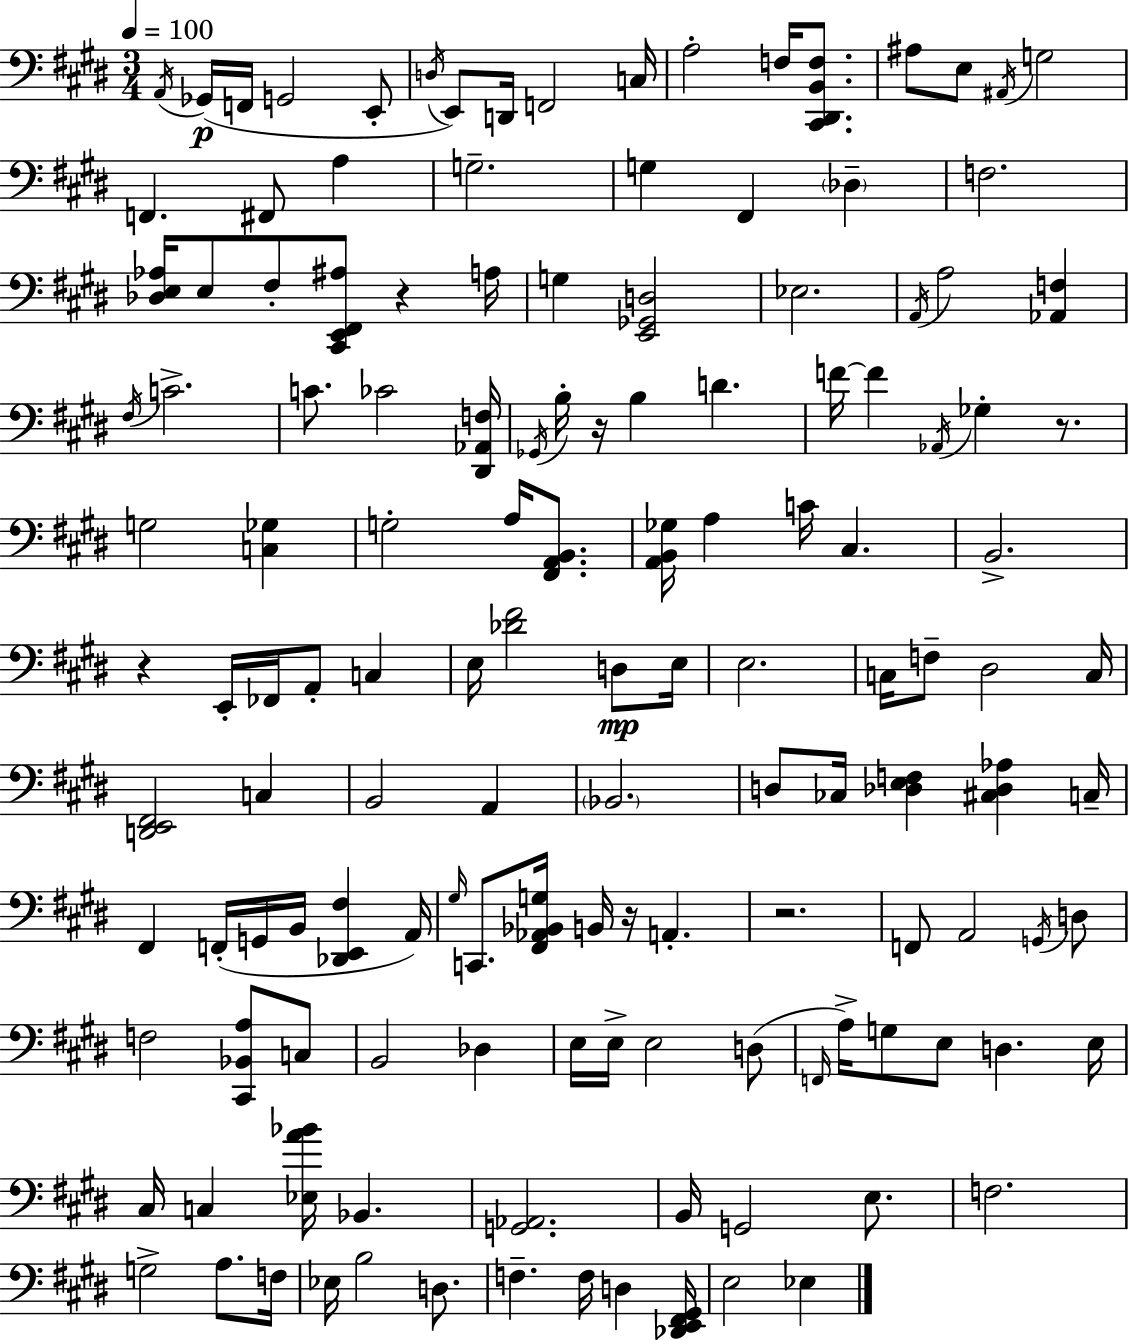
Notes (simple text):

{A2/s} Gb2/s F2/s G2/h E2/e {D3/s} E2/e D2/s F2/h C3/s A3/h F3/s [C#2,D#2,B2,F3]/e. A#3/e E3/e {A#2/s} G3/h F2/q. F#2/e A3/q G3/h. G3/q F#2/q Db3/q F3/h. [Db3,E3,Ab3]/s E3/e F#3/e [C#2,E2,F#2,A#3]/e R/q A3/s G3/q [E2,Gb2,D3]/h Eb3/h. {A2/s} A3/h [Ab2,F3]/q {F#3/s} C4/h. C4/e. Cb4/h [D#2,Ab2,F3]/s {Gb2/s} B3/s R/s B3/q D4/q. F4/s F4/q {Ab2/s} Gb3/q R/e. G3/h [C3,Gb3]/q G3/h A3/s [F#2,A2,B2]/e. [A2,B2,Gb3]/s A3/q C4/s C#3/q. B2/h. R/q E2/s Fb2/s A2/e C3/q E3/s [Db4,F#4]/h D3/e E3/s E3/h. C3/s F3/e D#3/h C3/s [D2,E2,F#2]/h C3/q B2/h A2/q Bb2/h. D3/e Cb3/s [Db3,E3,F3]/q [C#3,Db3,Ab3]/q C3/s F#2/q F2/s G2/s B2/s [Db2,E2,F#3]/q A2/s {G#3/s} C2/e. [F#2,Ab2,Bb2,G3]/s B2/s R/s A2/q. R/h. F2/e A2/h {G2/s} D3/e F3/h [C#2,Bb2,A3]/e C3/e B2/h Db3/q E3/s E3/s E3/h D3/e {F2/s} A3/s G3/e E3/e D3/q. E3/s C#3/s C3/q [Eb3,A4,Bb4]/s Bb2/q. [G2,Ab2]/h. B2/s G2/h E3/e. F3/h. G3/h A3/e. F3/s Eb3/s B3/h D3/e. F3/q. F3/s D3/q [Db2,E2,F#2,G#2]/s E3/h Eb3/q